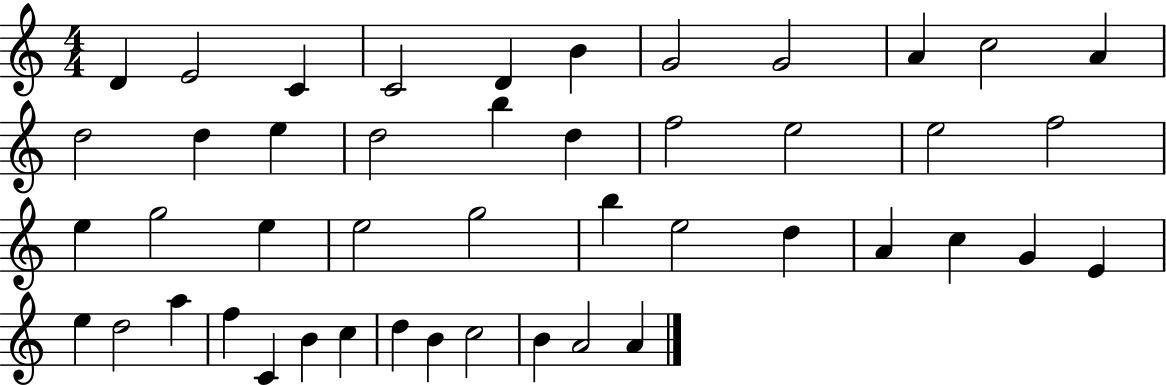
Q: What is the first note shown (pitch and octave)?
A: D4